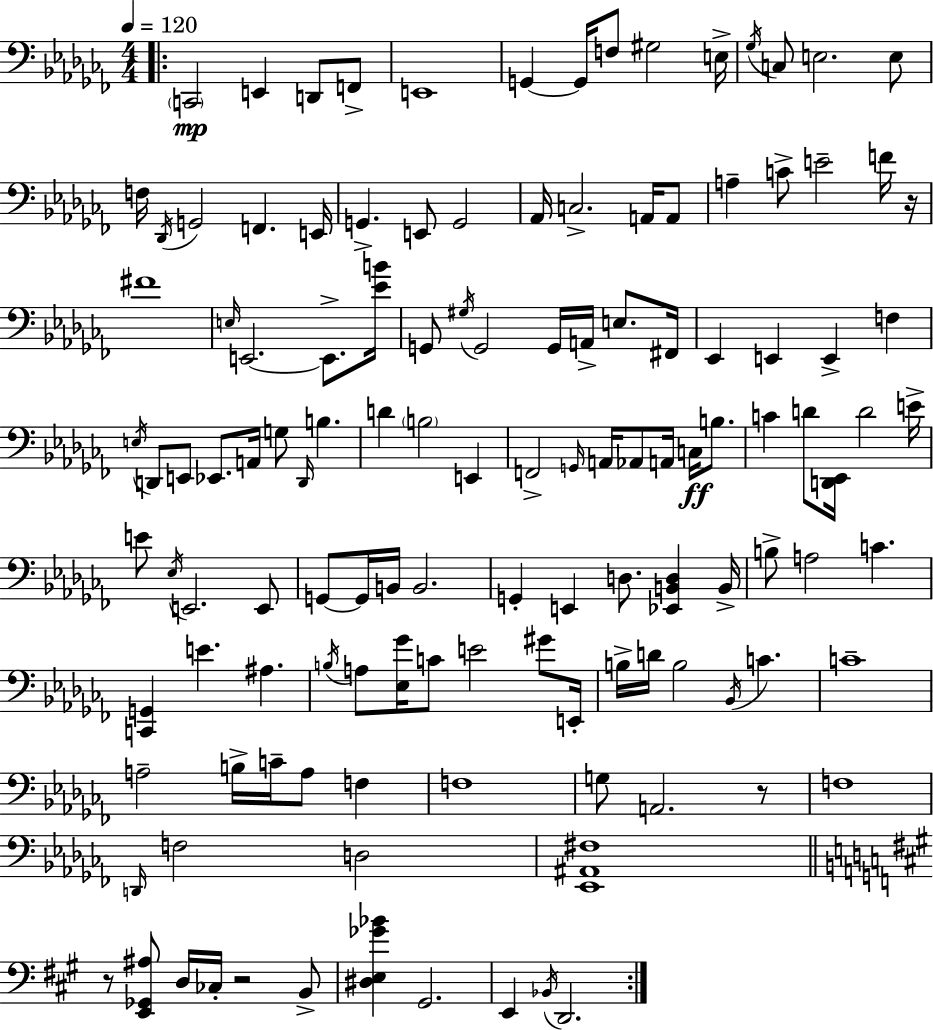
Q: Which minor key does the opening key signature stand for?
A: Ab minor